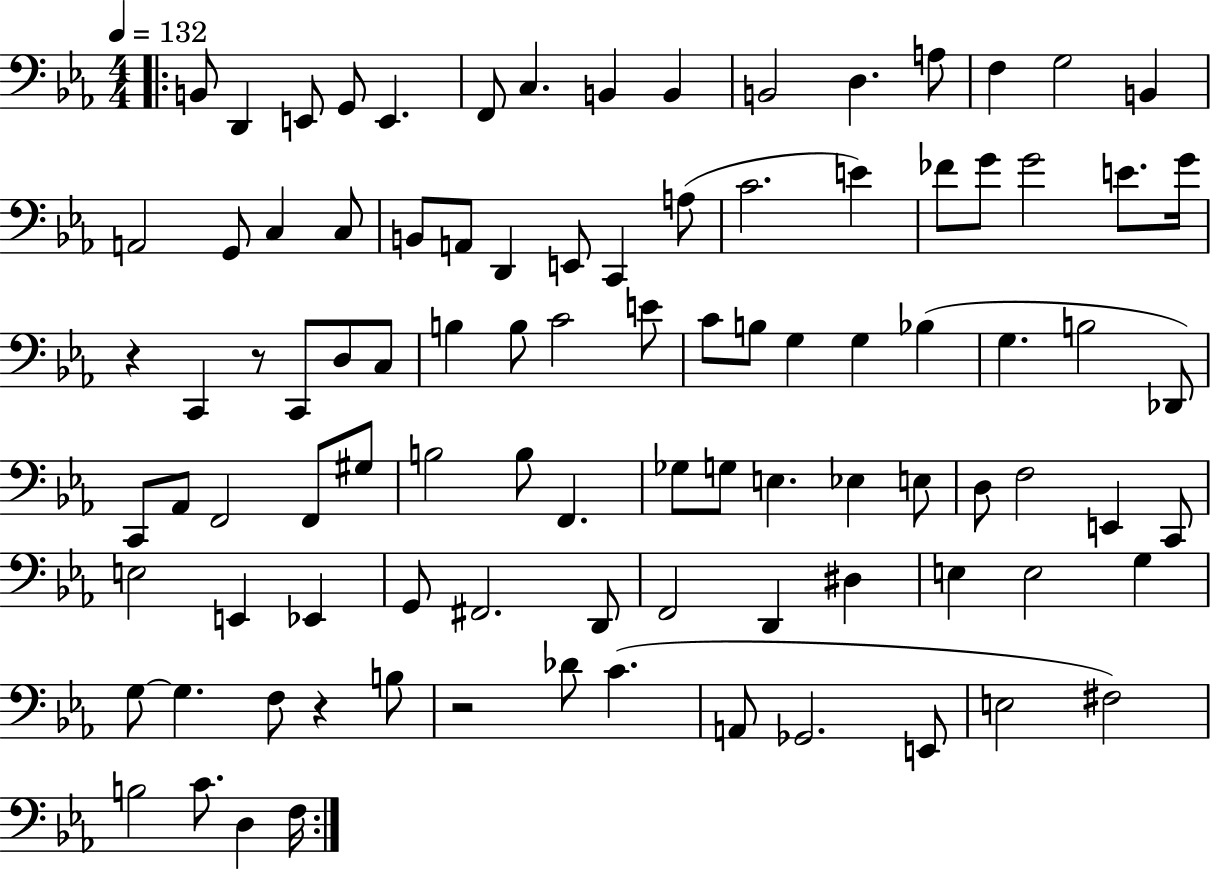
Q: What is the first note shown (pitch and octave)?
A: B2